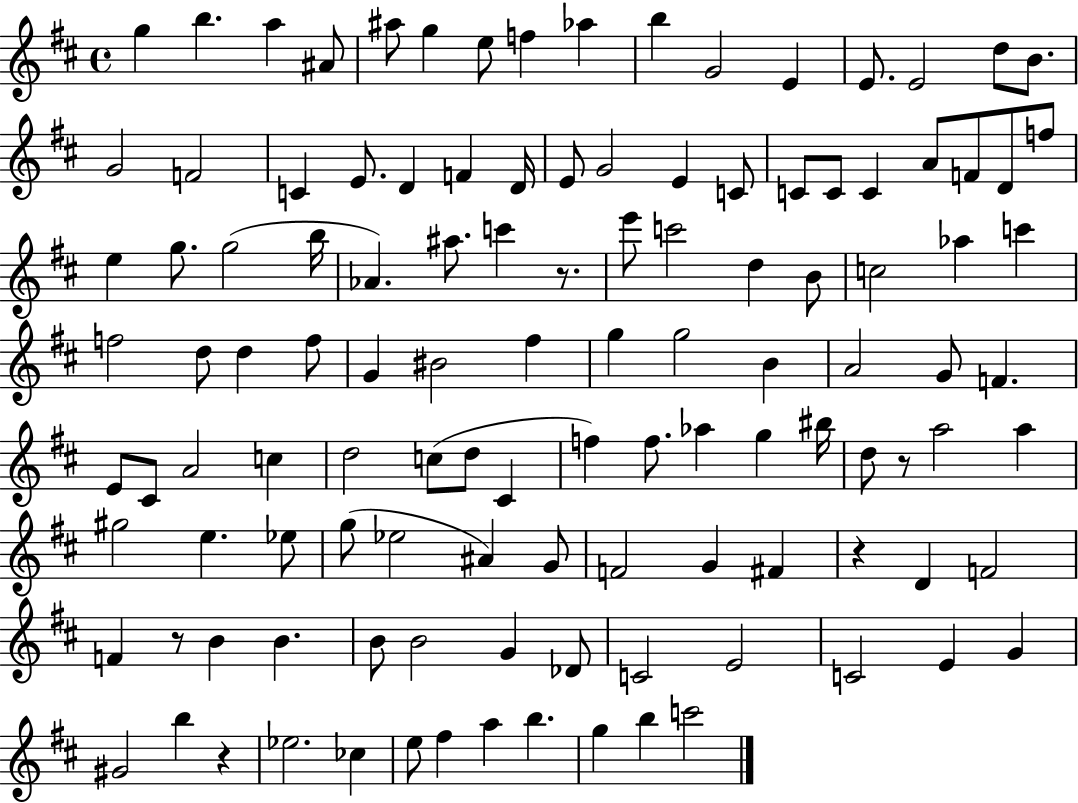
{
  \clef treble
  \time 4/4
  \defaultTimeSignature
  \key d \major
  g''4 b''4. a''4 ais'8 | ais''8 g''4 e''8 f''4 aes''4 | b''4 g'2 e'4 | e'8. e'2 d''8 b'8. | \break g'2 f'2 | c'4 e'8. d'4 f'4 d'16 | e'8 g'2 e'4 c'8 | c'8 c'8 c'4 a'8 f'8 d'8 f''8 | \break e''4 g''8. g''2( b''16 | aes'4.) ais''8. c'''4 r8. | e'''8 c'''2 d''4 b'8 | c''2 aes''4 c'''4 | \break f''2 d''8 d''4 f''8 | g'4 bis'2 fis''4 | g''4 g''2 b'4 | a'2 g'8 f'4. | \break e'8 cis'8 a'2 c''4 | d''2 c''8( d''8 cis'4 | f''4) f''8. aes''4 g''4 bis''16 | d''8 r8 a''2 a''4 | \break gis''2 e''4. ees''8 | g''8( ees''2 ais'4) g'8 | f'2 g'4 fis'4 | r4 d'4 f'2 | \break f'4 r8 b'4 b'4. | b'8 b'2 g'4 des'8 | c'2 e'2 | c'2 e'4 g'4 | \break gis'2 b''4 r4 | ees''2. ces''4 | e''8 fis''4 a''4 b''4. | g''4 b''4 c'''2 | \break \bar "|."
}